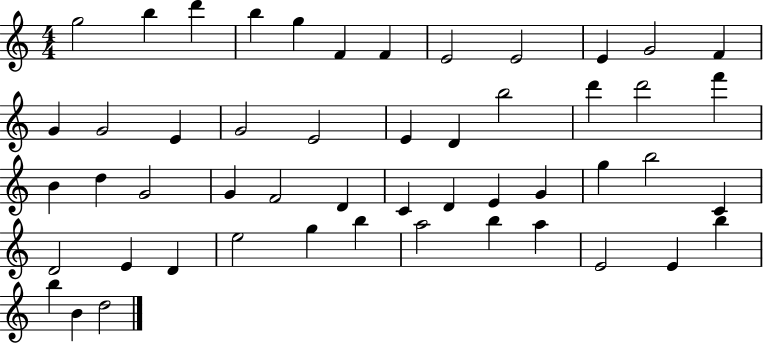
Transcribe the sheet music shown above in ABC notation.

X:1
T:
M:4/4
L:1/8
K:C
g4 b2 d'2 | b2 g2 F2 F2 | E4 E4 | E2 G4 F2 |
G2 G4 E2 | G4 E4 | E2 D2 b4 | d'2 d'4 f'2 |
B2 d2 G4 | G2 F4 D2 | C2 D2 E2 G2 | g2 b4 C2 |
D4 E2 D2 | e4 g2 b2 | a4 b2 a2 | E4 E2 b2 |
b2 B2 d4 |]